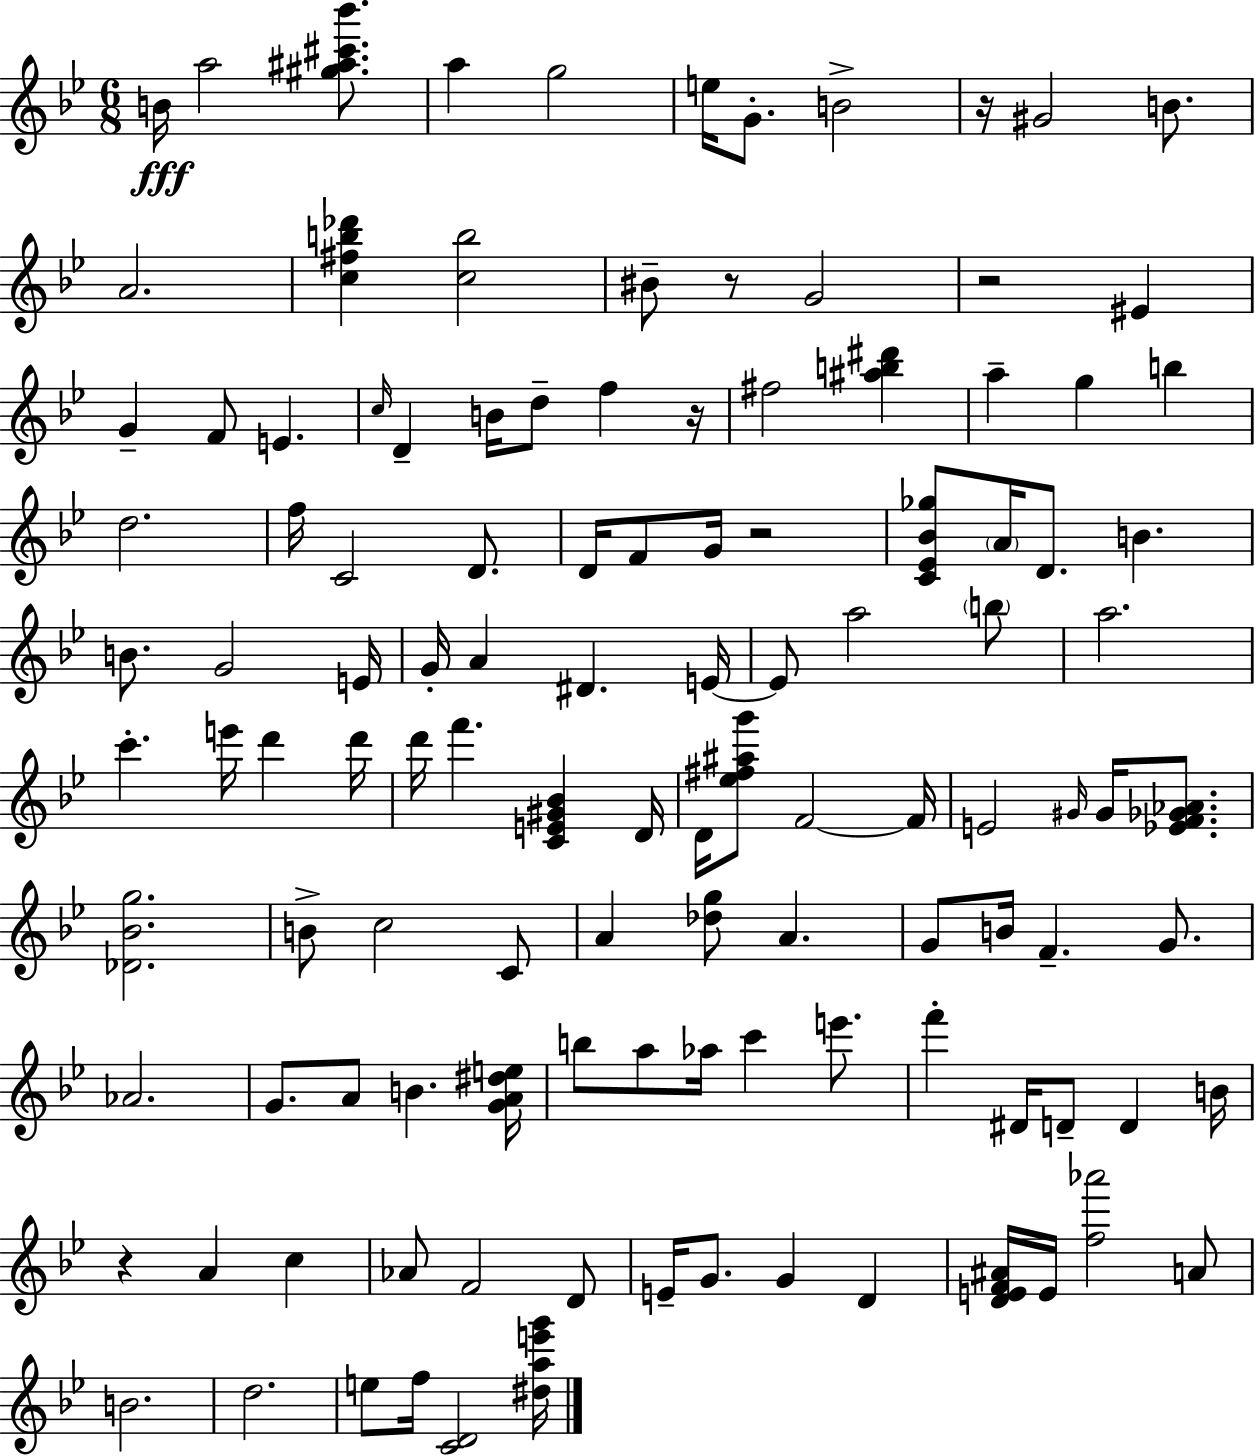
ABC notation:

X:1
T:
M:6/8
L:1/8
K:Bb
!fff!=B/2 a4 [^g^a^c'_b']3/2 | a2 g4 | =e/2 .G3/2 !accent!=B4 | z/2 ^G4 =B3/2 |
A6 | [c^f=b_d']2 [c=b]4 | !tenuto!^B z G4 | z4 ^E2 |
!tenuto!G2 F =E3 | {c/2} !tenuto!D2 =B/2 !tenuto!d f2 z/2 | ^f4 [^a=b^d']2 | !tenuto!a2 g2 =b2 |
d6 | f/2 C4 D3/2 | D/2 F G/2 z4 | [CEB_g] A/2 D3/2 =B3 |
=B3/2 G4 =E/2 | .G/2 A2 ^D3 =E/2- | =E a4 =b | a6 |
.c'3 =e'/2 d'2 d'/2 | d'/2 f'3 [C=E^GB]2 D/2 | D/2 [e^f^ag'] =F4- =F/2 | =E4 {^G/2} ^G/2 [_EF_G_A]3/2 |
[_DBg]6 | !accent!=B c4 C | A2 [_dg] A3 | G =B/2 !tenuto!F3 G3/2 |
_A6 | G3/2 A =B3 [GA^d=e]/2 | =b a _a/2 c'2 =e'3/2 | .f'2 ^D/2 !tenuto!=D =D2 =B/2 |
z2 A2 c2 | _A F4 D | !tenuto!=E/2 G3/2 G2 D2 | [D=EF^A]/2 =E/2 [f_a']4 =A |
=B6 | d6 | =e f/2 [CD]4 [^da=e'g']/2 |]